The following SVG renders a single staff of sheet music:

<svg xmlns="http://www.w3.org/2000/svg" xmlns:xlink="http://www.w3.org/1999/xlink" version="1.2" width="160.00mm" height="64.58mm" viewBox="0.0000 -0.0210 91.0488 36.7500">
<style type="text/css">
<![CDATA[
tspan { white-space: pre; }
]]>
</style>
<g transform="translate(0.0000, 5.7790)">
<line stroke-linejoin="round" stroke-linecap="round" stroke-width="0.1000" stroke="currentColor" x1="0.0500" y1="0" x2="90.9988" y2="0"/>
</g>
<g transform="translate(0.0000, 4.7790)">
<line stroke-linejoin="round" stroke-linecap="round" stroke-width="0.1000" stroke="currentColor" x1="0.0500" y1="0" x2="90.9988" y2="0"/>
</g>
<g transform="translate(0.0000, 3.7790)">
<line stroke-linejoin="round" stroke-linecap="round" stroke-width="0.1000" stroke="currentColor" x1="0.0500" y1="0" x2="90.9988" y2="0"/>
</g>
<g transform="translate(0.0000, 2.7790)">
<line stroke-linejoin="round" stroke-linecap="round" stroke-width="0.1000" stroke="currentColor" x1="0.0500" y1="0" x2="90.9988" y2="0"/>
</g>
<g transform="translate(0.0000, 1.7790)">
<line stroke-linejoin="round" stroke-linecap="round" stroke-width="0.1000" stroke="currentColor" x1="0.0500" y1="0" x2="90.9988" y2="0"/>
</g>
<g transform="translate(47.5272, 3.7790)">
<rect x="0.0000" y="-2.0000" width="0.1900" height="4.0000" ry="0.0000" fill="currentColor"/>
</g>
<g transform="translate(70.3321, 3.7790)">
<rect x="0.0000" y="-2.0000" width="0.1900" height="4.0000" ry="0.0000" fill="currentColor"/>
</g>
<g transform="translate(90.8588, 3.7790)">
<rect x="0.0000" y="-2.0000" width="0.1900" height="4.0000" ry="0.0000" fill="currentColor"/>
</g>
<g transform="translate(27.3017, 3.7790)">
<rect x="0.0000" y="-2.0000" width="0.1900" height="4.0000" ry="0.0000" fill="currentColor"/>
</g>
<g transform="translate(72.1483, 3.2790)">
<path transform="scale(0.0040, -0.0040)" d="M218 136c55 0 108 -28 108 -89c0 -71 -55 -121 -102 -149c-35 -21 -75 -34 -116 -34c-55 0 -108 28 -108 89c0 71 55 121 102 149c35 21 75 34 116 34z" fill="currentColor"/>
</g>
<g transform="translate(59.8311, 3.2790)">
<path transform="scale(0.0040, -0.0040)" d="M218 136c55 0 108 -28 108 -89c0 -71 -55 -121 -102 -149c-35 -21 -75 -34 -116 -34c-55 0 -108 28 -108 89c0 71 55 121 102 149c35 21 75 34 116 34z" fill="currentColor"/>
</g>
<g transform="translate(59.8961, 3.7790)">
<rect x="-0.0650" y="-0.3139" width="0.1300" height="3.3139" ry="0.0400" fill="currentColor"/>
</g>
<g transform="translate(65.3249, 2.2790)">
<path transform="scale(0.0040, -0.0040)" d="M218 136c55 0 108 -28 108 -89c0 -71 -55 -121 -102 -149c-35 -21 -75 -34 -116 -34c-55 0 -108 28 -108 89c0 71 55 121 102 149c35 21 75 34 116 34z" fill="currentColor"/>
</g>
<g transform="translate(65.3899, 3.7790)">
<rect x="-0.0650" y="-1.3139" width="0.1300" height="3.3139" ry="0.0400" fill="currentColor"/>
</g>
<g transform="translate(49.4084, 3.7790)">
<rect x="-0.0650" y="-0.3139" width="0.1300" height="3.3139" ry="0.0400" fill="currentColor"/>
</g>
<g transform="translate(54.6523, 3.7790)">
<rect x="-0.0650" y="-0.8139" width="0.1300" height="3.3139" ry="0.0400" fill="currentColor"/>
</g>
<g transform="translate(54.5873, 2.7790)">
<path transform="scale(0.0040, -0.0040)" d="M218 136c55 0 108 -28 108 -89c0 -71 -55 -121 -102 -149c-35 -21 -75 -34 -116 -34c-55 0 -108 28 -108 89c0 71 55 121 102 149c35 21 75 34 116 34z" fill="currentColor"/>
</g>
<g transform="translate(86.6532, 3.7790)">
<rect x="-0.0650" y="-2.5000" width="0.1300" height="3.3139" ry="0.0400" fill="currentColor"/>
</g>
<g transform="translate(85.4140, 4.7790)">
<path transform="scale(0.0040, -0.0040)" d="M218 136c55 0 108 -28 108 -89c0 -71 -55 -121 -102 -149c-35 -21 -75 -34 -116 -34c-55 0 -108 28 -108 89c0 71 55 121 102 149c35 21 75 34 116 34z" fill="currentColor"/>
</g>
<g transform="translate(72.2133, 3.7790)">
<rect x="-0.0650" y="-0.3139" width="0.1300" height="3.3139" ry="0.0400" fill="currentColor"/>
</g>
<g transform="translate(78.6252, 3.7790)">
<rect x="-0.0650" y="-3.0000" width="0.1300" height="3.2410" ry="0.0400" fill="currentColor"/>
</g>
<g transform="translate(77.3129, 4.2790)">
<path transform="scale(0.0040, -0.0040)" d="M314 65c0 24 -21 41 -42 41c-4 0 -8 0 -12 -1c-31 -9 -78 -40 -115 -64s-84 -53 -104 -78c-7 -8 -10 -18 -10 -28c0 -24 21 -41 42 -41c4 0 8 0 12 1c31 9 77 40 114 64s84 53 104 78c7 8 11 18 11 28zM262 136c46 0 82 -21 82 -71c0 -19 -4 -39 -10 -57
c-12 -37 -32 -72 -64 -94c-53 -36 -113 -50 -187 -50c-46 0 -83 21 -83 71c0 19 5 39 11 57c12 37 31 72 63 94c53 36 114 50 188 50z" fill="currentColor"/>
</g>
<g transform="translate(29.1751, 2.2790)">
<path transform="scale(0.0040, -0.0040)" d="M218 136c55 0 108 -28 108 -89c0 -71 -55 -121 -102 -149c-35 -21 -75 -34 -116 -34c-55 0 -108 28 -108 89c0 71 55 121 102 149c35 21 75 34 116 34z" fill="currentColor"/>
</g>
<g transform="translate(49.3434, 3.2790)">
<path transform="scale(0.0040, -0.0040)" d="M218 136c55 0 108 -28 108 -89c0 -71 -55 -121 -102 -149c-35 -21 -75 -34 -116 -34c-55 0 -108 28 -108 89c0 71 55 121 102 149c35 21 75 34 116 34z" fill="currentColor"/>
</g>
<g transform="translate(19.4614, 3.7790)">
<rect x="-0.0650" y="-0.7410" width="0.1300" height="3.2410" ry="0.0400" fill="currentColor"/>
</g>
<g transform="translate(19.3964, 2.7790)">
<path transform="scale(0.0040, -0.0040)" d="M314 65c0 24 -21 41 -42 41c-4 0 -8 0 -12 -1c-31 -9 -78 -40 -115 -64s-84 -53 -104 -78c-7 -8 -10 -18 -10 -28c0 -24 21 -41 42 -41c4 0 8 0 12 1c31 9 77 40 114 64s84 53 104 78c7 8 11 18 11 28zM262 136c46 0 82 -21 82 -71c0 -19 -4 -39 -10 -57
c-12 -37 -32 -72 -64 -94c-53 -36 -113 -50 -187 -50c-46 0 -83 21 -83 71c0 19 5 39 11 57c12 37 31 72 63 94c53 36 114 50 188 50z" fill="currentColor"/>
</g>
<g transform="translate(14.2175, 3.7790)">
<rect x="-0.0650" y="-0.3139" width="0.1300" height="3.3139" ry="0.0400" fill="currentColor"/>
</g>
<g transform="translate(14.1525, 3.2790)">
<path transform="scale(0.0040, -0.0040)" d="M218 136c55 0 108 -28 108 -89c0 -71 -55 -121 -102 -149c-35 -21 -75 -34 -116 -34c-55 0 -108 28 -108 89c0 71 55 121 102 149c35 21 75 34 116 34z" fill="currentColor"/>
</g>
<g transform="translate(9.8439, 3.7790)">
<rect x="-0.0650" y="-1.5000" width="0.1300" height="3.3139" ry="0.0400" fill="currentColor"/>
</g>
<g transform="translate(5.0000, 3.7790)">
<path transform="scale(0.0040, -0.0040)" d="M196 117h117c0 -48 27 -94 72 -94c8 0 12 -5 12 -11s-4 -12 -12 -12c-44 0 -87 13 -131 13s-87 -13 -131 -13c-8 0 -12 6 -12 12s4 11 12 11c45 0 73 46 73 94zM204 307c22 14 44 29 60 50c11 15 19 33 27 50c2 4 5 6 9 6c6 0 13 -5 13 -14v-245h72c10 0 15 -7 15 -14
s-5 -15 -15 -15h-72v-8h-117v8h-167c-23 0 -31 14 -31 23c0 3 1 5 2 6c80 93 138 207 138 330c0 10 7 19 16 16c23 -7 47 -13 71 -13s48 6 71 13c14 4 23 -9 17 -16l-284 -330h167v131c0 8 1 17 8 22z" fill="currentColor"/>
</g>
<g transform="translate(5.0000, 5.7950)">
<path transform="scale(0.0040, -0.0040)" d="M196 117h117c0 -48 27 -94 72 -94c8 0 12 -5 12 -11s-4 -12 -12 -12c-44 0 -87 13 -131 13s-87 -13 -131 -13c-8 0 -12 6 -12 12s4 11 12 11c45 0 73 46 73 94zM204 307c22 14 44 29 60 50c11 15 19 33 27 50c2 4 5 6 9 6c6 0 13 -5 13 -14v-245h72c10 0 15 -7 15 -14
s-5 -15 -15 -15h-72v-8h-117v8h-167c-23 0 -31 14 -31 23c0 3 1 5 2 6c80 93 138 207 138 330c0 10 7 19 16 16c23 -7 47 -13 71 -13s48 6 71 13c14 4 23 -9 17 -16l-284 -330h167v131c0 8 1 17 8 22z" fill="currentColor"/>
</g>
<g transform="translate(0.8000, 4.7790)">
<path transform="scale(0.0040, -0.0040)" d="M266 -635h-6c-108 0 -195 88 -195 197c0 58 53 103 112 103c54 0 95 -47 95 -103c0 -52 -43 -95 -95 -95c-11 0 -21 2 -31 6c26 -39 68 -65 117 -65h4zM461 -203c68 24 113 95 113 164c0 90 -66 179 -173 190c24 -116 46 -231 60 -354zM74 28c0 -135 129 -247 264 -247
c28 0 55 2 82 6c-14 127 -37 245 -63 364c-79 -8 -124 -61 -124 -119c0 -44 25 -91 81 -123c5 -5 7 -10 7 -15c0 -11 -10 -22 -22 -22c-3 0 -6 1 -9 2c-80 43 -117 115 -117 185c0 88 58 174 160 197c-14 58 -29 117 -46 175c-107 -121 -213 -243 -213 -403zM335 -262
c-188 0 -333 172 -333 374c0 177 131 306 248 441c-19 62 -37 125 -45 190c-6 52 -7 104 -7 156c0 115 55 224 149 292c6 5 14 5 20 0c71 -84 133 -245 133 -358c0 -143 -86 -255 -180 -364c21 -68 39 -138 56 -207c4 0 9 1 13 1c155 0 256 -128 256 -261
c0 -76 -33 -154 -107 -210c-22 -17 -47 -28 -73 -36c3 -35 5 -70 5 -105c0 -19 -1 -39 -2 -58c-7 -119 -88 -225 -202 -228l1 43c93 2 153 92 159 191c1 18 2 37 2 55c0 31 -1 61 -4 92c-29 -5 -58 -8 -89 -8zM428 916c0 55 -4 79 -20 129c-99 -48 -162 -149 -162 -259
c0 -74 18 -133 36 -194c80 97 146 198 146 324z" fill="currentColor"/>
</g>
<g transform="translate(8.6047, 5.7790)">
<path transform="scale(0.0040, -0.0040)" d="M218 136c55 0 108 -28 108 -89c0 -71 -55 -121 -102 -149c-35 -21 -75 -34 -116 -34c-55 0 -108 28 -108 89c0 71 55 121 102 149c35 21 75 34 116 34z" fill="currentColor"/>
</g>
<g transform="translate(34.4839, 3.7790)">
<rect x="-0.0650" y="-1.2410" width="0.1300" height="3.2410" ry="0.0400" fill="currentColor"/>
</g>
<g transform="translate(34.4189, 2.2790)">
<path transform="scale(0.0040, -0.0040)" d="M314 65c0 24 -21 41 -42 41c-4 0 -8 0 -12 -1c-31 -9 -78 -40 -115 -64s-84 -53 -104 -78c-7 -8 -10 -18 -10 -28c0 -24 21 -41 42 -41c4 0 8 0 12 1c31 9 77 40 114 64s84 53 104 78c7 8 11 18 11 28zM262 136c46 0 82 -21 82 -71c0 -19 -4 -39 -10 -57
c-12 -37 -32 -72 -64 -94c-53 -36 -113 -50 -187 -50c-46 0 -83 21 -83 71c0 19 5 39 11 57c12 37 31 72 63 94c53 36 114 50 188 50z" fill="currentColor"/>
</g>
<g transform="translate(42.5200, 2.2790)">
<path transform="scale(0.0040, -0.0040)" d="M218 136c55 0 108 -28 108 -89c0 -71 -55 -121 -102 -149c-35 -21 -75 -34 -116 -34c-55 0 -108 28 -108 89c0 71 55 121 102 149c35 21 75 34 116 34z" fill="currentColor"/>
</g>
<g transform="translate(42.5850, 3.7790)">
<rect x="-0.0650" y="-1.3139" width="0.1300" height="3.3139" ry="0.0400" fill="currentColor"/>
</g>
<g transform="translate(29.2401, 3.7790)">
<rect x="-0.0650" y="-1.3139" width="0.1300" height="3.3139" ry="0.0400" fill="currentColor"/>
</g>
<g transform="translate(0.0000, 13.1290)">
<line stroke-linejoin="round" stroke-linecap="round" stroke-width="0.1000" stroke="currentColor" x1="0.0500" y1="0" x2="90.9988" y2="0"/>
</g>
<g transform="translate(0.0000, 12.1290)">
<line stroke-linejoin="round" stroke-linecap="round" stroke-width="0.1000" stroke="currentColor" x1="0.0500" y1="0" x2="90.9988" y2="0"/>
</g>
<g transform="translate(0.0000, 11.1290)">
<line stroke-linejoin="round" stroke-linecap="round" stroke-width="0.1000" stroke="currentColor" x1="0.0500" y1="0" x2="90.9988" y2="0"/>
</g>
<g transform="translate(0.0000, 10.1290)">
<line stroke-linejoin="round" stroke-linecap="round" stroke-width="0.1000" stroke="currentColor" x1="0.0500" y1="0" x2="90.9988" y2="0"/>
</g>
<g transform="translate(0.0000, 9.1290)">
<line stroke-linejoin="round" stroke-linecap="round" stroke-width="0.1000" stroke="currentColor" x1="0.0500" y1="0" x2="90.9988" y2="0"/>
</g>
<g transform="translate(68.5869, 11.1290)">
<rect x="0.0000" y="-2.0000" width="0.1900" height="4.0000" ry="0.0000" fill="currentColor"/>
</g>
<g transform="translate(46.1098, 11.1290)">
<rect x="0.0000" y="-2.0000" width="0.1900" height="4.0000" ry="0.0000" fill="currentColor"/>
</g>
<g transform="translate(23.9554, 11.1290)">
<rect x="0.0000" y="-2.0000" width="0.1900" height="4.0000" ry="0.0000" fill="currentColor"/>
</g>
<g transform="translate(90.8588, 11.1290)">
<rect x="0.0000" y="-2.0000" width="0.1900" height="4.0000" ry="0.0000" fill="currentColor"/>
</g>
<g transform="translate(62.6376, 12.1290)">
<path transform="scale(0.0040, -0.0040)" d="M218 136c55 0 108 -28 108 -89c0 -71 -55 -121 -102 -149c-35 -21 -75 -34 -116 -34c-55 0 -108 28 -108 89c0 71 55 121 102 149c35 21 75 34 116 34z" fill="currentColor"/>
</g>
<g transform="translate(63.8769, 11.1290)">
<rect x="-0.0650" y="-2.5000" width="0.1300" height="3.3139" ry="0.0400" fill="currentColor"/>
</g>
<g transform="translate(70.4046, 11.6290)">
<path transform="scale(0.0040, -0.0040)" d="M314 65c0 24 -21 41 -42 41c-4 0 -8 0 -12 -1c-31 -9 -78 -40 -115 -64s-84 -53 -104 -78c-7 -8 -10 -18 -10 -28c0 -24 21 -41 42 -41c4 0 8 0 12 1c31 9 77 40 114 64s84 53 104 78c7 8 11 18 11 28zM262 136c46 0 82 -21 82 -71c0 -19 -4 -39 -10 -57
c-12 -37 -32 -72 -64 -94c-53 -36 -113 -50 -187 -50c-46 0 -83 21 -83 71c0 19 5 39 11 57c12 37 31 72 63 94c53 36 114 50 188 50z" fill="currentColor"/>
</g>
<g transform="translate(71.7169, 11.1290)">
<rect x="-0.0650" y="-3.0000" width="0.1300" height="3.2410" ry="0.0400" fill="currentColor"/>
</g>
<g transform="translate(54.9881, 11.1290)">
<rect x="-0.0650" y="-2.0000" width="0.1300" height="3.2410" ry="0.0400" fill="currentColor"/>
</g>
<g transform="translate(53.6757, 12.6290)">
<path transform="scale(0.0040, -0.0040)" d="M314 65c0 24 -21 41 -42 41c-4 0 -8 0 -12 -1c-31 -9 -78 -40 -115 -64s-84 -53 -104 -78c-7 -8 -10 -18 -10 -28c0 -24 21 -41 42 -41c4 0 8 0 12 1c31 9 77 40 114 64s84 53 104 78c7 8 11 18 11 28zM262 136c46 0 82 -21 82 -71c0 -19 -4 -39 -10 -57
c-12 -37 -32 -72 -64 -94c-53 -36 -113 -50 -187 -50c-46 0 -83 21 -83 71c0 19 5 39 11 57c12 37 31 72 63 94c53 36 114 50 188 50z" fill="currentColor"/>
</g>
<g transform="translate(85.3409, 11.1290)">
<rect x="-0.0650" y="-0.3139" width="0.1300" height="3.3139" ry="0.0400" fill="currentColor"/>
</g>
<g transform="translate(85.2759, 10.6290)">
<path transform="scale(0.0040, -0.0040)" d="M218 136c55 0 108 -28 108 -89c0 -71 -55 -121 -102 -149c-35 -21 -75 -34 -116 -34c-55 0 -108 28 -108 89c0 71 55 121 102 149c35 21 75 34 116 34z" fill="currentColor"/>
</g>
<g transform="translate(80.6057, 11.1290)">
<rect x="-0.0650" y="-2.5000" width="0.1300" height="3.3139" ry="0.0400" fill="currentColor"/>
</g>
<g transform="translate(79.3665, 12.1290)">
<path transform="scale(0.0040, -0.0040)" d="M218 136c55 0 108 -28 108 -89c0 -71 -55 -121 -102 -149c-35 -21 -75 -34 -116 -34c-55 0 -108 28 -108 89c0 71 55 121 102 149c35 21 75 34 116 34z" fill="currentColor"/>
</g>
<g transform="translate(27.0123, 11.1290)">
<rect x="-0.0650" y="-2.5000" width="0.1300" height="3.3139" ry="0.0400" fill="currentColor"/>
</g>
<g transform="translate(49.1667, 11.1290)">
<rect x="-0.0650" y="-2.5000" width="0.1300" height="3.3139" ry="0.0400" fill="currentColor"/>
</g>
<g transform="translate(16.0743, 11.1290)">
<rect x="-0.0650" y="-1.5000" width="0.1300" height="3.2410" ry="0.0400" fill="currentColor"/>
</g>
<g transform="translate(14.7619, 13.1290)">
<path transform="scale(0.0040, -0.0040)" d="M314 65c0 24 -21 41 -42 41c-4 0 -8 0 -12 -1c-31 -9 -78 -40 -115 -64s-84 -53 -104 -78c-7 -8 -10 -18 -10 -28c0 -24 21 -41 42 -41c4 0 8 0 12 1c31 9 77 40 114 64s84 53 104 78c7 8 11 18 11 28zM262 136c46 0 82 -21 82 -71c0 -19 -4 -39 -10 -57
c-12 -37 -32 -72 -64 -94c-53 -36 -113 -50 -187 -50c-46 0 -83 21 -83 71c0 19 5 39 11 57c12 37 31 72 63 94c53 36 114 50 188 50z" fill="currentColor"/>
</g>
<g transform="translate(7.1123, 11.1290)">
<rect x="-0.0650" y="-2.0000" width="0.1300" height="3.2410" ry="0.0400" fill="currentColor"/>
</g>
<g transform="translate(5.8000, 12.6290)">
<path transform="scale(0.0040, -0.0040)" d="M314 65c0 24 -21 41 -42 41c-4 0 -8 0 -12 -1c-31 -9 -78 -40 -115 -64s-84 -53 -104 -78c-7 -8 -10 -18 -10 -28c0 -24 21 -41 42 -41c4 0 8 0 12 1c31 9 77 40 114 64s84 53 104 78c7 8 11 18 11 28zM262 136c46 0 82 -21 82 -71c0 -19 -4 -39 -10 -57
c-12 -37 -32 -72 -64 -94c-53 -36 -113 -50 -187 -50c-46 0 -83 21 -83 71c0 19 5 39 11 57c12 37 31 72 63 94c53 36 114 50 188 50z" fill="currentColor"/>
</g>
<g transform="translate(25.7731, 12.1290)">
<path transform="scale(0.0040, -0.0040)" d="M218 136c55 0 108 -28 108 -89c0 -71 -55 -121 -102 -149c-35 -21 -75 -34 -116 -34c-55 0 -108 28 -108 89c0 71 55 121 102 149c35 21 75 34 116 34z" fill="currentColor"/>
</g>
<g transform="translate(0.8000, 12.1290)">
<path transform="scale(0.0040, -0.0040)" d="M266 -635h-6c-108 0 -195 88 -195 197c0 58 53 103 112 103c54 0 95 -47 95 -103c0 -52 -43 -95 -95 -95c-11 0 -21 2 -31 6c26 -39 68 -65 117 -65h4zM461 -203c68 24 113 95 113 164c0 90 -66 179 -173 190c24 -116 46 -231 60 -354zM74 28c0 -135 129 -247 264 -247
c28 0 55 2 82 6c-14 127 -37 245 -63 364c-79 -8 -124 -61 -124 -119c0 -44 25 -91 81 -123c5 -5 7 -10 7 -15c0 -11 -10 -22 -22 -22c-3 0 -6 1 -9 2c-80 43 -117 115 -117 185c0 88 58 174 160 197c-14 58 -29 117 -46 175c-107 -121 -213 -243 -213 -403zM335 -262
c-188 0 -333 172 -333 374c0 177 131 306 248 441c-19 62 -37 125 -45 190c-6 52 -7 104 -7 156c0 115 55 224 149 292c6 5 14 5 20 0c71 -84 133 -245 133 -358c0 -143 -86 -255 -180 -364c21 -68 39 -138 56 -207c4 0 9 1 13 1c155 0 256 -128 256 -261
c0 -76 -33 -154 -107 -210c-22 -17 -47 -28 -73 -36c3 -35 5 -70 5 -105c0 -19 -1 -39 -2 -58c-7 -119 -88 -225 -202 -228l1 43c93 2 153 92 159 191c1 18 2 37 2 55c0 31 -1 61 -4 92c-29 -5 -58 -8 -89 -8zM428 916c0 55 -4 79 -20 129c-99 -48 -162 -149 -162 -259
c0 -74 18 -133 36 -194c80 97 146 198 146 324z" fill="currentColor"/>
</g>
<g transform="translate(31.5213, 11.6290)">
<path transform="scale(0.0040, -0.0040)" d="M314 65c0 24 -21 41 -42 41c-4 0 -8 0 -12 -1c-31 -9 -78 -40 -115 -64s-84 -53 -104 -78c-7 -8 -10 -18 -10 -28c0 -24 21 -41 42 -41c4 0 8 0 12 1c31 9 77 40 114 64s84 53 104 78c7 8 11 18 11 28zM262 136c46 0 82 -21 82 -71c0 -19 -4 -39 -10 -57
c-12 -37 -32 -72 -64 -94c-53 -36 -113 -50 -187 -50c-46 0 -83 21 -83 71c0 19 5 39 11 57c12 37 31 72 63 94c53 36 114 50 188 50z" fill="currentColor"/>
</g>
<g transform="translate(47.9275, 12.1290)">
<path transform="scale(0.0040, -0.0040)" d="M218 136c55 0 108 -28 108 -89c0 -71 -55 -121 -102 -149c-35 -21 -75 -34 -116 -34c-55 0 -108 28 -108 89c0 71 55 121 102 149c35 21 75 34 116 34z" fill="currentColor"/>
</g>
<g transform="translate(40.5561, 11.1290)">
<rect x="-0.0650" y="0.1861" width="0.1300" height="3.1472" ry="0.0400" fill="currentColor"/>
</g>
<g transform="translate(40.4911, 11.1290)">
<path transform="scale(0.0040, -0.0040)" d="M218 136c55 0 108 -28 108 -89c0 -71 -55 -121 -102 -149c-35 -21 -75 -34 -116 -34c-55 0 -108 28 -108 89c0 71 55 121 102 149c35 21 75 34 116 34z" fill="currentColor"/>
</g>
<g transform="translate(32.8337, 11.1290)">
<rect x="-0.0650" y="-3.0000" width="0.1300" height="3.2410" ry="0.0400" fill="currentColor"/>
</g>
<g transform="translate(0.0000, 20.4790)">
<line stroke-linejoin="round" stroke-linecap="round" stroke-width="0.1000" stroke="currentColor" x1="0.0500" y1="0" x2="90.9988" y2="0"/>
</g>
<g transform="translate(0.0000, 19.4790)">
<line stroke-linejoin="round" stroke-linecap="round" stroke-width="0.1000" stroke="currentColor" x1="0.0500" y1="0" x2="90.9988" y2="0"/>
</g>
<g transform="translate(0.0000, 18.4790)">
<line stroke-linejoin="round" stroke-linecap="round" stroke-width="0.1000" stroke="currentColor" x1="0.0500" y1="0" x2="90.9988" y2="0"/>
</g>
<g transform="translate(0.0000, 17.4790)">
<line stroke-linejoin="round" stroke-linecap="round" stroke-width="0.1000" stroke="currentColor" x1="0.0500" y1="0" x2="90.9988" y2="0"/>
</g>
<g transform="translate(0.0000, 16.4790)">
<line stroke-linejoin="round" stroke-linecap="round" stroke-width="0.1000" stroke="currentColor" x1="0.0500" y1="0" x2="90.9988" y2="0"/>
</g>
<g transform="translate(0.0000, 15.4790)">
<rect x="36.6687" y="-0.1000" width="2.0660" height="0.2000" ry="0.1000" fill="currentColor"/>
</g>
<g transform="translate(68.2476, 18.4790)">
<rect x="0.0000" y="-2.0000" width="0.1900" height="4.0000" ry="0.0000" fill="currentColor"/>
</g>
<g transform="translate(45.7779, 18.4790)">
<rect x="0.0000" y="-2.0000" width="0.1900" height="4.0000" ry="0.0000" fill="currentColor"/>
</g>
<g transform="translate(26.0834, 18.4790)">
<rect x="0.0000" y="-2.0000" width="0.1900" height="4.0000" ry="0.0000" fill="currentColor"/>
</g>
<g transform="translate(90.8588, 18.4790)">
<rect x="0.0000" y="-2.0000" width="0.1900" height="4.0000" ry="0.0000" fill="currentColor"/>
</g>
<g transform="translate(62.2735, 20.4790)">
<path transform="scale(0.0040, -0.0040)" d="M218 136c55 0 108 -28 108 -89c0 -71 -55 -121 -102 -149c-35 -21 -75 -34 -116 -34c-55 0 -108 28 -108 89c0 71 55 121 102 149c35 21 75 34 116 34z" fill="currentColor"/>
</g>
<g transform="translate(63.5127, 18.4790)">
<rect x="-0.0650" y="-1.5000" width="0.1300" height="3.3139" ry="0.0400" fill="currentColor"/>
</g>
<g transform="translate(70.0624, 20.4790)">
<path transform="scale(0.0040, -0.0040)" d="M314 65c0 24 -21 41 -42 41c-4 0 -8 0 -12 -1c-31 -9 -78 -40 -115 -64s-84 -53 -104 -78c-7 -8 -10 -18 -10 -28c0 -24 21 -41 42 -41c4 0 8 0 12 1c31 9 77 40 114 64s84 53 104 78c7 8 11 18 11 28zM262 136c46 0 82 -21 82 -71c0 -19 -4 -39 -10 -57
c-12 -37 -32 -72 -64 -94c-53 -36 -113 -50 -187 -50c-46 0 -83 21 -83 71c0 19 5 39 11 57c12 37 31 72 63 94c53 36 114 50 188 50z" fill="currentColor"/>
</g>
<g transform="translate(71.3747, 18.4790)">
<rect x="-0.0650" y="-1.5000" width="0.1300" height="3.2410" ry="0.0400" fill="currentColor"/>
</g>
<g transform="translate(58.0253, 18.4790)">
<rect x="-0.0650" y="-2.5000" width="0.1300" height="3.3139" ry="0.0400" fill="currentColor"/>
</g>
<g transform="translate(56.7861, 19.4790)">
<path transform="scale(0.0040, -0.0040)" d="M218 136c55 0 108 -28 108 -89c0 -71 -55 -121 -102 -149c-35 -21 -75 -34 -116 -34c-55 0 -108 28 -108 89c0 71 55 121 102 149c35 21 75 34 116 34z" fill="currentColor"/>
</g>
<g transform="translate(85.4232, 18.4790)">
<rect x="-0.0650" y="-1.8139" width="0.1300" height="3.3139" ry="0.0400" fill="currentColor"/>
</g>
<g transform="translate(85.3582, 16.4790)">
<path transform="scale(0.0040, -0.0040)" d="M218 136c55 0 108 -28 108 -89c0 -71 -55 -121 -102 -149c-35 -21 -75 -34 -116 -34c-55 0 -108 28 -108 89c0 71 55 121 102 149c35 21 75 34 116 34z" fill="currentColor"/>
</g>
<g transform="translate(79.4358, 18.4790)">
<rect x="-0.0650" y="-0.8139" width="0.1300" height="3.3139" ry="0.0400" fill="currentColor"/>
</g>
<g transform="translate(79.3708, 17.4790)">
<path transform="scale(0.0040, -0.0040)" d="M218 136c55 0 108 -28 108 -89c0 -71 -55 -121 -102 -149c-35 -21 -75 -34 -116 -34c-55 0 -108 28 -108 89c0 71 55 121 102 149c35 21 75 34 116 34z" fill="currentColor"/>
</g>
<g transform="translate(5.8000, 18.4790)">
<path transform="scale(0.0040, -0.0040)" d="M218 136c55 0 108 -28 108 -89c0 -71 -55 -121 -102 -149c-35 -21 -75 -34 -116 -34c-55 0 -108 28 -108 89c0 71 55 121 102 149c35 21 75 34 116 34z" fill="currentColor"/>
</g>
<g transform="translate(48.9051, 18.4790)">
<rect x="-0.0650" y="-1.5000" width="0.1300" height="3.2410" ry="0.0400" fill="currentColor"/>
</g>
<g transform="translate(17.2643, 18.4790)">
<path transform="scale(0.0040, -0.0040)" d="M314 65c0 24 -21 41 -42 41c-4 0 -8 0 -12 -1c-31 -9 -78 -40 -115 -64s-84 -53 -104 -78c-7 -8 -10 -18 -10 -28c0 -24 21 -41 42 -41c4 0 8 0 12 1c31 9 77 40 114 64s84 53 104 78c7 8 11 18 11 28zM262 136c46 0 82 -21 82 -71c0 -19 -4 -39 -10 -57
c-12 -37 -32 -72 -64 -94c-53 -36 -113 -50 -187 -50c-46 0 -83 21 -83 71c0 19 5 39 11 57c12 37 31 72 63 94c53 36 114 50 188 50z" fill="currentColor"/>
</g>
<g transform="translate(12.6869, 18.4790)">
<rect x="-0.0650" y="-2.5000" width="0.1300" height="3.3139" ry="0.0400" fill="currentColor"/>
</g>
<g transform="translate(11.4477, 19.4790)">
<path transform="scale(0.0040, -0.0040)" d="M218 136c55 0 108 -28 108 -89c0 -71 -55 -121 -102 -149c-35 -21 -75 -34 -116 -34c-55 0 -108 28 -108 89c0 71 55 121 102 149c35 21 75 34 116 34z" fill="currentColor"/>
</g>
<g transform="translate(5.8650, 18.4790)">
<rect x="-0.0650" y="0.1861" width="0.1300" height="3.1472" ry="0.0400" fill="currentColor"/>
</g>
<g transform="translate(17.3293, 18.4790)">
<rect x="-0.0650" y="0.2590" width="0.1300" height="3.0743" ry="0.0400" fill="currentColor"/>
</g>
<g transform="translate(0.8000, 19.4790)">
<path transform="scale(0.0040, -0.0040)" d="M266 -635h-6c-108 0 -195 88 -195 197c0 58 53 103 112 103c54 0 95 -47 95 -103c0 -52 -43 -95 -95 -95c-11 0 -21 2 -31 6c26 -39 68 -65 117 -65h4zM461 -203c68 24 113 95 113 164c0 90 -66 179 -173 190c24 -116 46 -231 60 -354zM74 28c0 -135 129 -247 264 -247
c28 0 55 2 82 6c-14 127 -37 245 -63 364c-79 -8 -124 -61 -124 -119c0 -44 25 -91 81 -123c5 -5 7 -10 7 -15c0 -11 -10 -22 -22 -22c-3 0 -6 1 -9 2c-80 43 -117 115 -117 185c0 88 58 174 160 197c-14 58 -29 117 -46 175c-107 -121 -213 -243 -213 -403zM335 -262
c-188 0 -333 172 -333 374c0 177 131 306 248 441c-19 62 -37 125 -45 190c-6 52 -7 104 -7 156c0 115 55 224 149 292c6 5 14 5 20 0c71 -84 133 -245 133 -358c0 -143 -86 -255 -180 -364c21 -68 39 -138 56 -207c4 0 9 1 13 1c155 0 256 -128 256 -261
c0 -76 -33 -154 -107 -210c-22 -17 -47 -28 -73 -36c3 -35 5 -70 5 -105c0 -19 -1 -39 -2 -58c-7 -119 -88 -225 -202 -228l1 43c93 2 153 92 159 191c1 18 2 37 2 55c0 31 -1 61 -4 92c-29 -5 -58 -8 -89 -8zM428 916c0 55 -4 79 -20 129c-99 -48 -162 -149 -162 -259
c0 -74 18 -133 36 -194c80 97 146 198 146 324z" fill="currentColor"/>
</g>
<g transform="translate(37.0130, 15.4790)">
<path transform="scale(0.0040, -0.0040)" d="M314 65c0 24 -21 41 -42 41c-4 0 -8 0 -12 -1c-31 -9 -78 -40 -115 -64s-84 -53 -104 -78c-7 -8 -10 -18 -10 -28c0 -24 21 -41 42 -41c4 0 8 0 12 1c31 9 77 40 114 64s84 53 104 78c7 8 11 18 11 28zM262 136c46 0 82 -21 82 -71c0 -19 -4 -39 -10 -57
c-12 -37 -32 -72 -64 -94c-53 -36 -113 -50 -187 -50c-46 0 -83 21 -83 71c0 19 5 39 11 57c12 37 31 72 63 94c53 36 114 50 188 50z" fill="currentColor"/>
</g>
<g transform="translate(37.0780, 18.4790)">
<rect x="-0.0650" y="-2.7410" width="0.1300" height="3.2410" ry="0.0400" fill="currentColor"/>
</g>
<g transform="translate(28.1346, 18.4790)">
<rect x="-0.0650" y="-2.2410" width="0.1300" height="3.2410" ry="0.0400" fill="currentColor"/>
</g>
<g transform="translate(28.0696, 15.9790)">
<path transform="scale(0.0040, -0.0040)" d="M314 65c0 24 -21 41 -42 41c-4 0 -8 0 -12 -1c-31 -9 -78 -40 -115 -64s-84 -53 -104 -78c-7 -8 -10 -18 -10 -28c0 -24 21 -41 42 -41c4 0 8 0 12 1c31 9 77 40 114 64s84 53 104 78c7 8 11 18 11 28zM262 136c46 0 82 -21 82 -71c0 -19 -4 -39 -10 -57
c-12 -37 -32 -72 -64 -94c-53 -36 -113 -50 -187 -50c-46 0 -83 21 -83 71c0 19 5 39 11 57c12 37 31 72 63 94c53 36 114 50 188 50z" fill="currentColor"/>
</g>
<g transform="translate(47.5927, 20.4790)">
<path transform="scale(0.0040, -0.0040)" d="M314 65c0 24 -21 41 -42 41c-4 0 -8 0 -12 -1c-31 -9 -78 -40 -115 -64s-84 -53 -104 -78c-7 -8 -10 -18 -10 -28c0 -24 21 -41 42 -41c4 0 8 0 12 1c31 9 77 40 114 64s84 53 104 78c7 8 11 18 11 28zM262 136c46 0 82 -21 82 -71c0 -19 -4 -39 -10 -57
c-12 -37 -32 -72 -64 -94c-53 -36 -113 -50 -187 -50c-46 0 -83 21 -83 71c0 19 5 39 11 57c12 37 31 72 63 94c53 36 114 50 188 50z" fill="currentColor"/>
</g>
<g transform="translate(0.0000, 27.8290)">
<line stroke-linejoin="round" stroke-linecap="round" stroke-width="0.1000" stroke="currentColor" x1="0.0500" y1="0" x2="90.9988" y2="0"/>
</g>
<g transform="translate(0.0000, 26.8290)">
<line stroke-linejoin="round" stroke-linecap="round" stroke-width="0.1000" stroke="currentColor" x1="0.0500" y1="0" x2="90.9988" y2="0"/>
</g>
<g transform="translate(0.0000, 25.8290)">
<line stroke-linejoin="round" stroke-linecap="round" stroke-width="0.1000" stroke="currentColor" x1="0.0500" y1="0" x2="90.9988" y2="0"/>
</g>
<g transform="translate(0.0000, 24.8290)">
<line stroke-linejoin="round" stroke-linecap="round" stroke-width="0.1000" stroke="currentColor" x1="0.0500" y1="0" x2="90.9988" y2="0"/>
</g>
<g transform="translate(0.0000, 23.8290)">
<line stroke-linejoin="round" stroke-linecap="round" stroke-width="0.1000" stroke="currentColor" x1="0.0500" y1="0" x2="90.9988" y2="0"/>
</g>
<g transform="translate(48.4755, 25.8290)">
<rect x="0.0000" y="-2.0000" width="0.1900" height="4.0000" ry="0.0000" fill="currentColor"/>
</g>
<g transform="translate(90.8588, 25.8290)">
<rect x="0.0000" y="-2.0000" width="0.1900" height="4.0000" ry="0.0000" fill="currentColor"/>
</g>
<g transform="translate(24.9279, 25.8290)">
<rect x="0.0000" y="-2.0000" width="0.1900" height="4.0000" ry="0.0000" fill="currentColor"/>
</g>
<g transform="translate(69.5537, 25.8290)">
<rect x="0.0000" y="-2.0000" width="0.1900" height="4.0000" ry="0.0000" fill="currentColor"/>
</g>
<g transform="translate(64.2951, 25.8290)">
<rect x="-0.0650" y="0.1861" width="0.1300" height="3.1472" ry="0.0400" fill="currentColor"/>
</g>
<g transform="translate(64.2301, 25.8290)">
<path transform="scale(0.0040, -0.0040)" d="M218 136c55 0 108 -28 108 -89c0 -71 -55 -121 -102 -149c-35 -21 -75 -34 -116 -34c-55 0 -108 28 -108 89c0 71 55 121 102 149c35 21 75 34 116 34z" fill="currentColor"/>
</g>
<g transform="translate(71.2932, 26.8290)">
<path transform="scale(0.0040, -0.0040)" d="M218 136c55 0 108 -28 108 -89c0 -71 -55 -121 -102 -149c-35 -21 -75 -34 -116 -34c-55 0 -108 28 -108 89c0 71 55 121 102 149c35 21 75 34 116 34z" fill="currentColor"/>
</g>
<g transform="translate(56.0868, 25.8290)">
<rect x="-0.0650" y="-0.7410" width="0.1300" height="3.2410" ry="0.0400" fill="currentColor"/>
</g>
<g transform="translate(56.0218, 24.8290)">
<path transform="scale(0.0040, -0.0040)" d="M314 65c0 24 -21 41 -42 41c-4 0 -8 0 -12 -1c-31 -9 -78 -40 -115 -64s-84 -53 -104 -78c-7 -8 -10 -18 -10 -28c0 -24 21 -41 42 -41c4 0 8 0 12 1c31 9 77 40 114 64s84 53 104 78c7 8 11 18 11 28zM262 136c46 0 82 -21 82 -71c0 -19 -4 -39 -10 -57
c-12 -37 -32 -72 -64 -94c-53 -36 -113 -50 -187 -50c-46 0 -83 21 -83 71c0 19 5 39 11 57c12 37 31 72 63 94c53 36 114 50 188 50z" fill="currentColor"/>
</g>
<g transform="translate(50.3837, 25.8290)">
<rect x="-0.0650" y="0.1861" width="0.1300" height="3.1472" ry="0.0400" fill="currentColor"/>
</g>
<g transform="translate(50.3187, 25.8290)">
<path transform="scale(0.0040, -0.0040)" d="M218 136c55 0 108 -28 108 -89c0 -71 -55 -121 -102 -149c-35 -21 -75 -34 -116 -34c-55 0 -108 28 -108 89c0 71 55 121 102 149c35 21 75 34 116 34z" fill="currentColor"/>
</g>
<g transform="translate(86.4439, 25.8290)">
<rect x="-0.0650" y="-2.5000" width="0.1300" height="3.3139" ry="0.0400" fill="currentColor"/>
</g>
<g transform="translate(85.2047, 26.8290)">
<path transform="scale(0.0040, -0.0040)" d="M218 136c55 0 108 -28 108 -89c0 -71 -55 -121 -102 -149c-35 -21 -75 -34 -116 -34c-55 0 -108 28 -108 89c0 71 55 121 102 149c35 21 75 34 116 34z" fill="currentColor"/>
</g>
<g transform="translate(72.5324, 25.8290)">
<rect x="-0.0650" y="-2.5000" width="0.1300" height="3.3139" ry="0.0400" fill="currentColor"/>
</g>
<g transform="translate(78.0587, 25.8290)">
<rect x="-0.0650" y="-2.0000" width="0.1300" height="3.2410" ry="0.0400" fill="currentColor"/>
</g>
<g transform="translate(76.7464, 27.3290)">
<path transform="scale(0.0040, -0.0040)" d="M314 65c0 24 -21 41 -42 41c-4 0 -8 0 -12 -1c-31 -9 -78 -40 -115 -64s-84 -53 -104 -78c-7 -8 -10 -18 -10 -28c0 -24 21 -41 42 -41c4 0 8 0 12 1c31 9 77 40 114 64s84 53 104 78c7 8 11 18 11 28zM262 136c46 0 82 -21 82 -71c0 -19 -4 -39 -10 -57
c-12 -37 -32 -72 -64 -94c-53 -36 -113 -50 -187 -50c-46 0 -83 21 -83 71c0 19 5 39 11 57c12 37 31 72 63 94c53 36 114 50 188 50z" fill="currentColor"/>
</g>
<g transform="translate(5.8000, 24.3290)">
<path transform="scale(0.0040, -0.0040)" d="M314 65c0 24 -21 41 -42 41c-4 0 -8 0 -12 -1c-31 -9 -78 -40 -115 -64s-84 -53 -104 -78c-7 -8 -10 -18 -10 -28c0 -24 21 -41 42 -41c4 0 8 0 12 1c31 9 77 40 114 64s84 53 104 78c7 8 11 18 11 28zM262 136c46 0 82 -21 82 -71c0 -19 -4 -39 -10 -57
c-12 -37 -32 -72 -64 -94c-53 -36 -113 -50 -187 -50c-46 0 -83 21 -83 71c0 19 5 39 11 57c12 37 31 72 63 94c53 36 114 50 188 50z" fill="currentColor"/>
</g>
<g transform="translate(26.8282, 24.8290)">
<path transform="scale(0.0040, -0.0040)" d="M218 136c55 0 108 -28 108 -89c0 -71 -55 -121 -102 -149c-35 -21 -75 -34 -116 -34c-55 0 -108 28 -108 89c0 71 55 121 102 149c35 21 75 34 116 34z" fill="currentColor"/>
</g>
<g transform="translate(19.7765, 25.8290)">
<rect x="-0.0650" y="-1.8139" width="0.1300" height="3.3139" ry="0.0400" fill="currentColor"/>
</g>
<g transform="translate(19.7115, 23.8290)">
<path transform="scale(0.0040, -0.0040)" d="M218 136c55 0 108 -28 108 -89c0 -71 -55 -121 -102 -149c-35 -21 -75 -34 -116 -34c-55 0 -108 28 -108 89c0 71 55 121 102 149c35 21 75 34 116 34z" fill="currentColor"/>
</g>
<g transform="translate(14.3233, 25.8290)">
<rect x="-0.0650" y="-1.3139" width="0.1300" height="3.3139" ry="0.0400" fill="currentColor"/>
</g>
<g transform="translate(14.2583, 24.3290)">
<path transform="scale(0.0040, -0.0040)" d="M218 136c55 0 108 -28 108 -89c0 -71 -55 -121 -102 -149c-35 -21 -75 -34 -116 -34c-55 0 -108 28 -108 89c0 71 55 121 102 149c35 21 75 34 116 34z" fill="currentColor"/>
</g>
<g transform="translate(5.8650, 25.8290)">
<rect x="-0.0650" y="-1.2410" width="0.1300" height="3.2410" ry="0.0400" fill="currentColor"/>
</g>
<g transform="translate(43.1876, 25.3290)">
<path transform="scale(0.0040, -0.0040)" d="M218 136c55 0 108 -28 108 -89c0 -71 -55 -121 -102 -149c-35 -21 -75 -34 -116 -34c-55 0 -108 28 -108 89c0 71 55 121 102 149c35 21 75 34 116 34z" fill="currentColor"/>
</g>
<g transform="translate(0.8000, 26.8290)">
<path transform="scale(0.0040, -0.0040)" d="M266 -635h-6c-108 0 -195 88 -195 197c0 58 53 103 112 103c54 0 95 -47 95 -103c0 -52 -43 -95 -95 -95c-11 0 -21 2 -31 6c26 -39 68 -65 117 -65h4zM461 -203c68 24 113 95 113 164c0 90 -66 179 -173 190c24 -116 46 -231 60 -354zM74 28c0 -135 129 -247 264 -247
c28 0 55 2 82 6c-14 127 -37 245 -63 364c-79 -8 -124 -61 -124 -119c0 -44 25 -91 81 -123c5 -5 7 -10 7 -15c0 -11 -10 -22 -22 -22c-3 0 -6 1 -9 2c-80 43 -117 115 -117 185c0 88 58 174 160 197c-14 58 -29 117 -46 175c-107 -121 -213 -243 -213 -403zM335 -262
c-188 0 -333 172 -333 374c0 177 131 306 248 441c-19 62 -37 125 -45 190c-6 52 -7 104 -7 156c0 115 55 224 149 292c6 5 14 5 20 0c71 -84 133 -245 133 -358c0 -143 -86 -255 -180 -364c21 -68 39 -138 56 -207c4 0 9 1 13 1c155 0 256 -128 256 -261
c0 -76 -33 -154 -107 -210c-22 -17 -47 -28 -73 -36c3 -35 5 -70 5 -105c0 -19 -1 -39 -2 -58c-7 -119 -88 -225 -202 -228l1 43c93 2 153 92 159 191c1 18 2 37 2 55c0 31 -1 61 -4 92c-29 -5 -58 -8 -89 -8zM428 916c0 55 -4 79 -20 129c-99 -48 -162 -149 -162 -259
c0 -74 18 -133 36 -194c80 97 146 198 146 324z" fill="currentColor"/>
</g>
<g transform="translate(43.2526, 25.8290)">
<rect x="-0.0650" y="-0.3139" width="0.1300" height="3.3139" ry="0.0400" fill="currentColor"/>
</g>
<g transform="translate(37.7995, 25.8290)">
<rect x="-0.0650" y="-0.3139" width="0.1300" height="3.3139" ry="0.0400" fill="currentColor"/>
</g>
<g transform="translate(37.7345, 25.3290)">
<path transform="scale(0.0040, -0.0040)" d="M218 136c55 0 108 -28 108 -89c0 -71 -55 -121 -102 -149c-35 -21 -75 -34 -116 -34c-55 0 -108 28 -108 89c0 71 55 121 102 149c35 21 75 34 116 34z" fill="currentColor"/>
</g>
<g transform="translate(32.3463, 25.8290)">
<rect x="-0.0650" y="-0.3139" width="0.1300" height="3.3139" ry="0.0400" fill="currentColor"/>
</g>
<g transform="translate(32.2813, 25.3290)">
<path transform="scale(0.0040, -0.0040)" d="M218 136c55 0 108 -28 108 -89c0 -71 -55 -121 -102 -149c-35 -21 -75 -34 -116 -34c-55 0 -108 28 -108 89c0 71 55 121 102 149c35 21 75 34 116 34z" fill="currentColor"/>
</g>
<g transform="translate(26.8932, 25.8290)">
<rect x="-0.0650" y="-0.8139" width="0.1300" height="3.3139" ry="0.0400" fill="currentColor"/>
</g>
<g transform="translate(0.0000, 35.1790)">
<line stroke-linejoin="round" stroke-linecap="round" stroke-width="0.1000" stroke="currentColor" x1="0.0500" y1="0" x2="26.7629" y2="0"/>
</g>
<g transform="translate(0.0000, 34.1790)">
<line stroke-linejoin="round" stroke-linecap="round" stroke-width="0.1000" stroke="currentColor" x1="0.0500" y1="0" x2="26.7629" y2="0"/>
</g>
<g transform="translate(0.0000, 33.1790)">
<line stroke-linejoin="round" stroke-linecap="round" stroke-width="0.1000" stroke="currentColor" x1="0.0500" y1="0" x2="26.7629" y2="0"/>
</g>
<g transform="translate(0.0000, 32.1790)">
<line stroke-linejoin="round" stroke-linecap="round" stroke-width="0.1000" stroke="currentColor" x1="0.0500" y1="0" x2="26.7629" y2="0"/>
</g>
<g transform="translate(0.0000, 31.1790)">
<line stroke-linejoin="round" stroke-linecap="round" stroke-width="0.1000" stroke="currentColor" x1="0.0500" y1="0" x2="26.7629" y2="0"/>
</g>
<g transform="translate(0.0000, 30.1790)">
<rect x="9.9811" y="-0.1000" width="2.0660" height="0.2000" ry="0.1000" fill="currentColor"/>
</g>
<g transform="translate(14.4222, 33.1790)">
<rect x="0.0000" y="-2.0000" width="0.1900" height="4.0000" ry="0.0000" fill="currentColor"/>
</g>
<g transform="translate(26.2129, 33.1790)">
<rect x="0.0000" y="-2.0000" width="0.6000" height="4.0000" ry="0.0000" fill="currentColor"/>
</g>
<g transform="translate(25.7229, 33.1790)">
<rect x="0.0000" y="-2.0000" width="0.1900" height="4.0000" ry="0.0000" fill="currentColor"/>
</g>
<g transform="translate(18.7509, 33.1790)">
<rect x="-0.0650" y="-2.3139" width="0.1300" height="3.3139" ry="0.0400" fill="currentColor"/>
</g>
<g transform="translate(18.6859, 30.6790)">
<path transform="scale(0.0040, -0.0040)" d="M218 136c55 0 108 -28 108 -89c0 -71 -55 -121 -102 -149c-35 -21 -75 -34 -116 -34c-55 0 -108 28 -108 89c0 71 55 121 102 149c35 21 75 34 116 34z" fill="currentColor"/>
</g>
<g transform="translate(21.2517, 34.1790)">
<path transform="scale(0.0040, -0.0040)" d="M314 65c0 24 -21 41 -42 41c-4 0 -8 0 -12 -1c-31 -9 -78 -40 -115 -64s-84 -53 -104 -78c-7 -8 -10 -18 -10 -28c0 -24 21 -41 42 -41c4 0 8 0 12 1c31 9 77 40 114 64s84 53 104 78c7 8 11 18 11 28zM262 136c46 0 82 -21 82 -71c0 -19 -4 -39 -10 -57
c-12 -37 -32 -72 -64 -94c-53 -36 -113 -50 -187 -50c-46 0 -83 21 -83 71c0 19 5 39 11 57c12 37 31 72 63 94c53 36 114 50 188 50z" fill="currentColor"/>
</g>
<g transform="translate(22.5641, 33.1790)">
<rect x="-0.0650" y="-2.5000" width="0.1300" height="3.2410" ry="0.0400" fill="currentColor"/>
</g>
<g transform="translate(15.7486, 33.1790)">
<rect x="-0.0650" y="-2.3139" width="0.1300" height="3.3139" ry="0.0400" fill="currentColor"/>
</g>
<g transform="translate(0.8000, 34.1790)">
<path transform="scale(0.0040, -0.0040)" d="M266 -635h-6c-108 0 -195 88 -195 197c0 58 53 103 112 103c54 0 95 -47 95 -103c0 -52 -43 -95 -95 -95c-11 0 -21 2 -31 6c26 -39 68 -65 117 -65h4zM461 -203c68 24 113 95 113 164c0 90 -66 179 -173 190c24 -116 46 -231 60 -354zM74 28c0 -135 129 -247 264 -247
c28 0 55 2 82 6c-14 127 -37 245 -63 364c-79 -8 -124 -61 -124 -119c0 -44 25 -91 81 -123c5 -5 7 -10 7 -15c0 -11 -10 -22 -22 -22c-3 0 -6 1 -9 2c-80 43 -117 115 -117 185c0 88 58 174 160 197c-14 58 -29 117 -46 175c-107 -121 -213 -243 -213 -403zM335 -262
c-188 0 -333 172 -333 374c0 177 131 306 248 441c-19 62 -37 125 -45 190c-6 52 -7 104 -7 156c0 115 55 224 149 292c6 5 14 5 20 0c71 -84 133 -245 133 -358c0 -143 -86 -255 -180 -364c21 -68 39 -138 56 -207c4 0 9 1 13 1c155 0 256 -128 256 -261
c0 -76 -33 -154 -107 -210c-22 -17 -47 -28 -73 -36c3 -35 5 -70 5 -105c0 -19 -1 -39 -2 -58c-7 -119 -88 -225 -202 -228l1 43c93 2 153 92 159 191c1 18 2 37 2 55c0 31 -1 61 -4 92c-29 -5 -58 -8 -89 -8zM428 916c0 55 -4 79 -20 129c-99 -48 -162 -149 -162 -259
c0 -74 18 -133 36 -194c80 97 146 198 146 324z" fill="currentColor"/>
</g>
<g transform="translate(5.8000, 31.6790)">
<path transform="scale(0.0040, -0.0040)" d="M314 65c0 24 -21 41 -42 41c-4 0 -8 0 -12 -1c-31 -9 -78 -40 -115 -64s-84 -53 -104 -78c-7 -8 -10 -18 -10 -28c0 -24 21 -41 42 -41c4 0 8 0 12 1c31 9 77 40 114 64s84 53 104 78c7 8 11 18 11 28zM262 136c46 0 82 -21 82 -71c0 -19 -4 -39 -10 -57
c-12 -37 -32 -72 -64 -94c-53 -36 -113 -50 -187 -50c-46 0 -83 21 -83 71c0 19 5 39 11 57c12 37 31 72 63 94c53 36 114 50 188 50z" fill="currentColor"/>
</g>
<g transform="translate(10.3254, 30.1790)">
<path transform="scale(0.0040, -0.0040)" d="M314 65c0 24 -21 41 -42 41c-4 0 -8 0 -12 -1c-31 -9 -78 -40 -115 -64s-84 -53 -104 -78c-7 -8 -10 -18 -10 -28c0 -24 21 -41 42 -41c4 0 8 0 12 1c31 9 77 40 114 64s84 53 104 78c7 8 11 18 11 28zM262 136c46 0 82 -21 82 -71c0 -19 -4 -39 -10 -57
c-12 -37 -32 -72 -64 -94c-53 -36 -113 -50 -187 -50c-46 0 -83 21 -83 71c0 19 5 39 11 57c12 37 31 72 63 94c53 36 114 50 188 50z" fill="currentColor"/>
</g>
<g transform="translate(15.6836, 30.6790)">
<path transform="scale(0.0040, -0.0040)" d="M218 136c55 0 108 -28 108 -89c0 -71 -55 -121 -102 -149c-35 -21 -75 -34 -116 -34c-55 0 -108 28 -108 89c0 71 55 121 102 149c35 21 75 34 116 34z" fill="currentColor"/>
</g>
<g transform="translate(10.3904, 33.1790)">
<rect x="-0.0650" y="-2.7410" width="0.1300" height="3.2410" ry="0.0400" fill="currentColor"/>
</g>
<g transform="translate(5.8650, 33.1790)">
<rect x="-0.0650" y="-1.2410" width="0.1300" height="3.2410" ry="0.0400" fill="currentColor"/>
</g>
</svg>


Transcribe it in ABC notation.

X:1
T:
M:4/4
L:1/8
K:C
E2 c2 d4 | e2 e4 e2 | c2 d2 c2 e2 | c2 A4 G2 |
F4 E4 | G2 A4 B2 | G2 F4 G2 | A4 G2 c2 |
B2 G2 B4 | g4 a4 | E4 G2 E2 | E4 d2 f2 |
e4 e2 f2 | d2 c2 c2 c2 | B2 d4 B2 | G2 F4 G2 |
e4 a4 | g2 g2 G4 |]